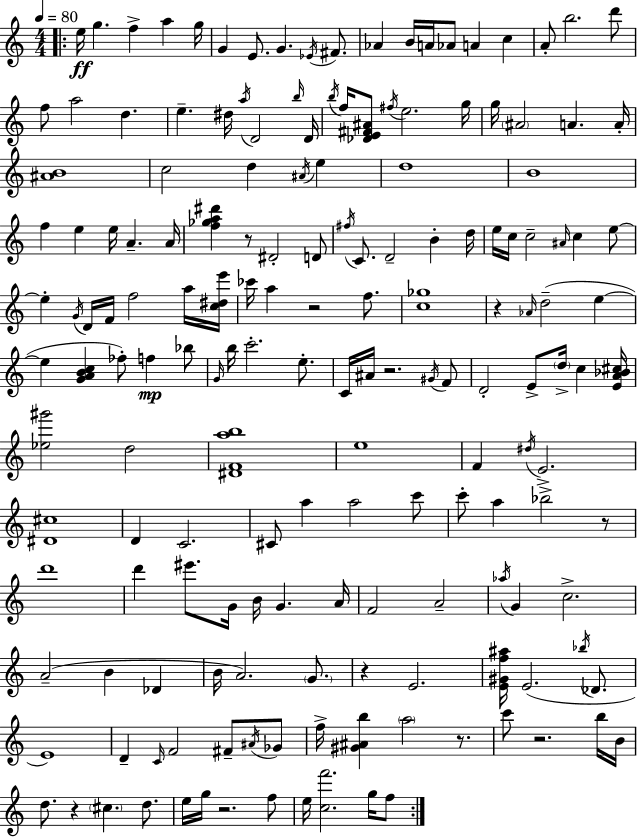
E5/s G5/q. F5/q A5/q G5/s G4/q E4/e. G4/q. {Eb4/s} F#4/e. Ab4/q B4/s A4/s Ab4/e A4/q C5/q A4/e B5/h. D6/e F5/e A5/h D5/q. E5/q. D#5/s {A5/s} D4/h {B5/s} D4/s {B5/s} F5/s [Db4,E4,F#4,A#4]/e {F#5/s} E5/h. G5/s G5/s A#4/h A4/q. A4/s [A#4,B4]/w C5/h D5/q {A#4/s} E5/q D5/w B4/w F5/q E5/q E5/s A4/q. A4/s [F5,Gb5,A5,D#6]/q R/e D#4/h D4/e {F#5/s} C4/e. D4/h B4/q D5/s E5/s C5/s C5/h {A#4/s} C5/q E5/e E5/q {G4/s} D4/s F4/s F5/h A5/s [C5,D#5,E6]/s Cb6/s A5/q R/h F5/e. [C5,Gb5]/w R/q {Ab4/s} D5/h E5/q E5/q [G4,A4,B4,C5]/q Fb5/e F5/q Bb5/e {G4/s} B5/s C6/h. E5/e. C4/s A#4/s R/h. {G#4/s} F4/e D4/h E4/e D5/s C5/q [E4,A4,Bb4,C#5]/s [Eb5,G#6]/h D5/h [D#4,F4,A5,B5]/w E5/w F4/q {D#5/s} E4/h. [D#4,C#5]/w D4/q C4/h. C#4/e A5/q A5/h C6/e C6/e A5/q Bb5/h R/e D6/w D6/q E#6/e. G4/s B4/s G4/q. A4/s F4/h A4/h {Ab5/s} G4/q C5/h. A4/h B4/q Db4/q B4/s A4/h. G4/e. R/q E4/h. [E4,G#4,F5,A#5]/s E4/h. {Bb5/s} Db4/e. E4/w D4/q {C4/s} F4/h F#4/e {A#4/s} Gb4/e F5/s [G#4,A#4,B5]/q A5/h R/e. C6/e R/h. B5/s B4/s D5/e. R/q C#5/q. D5/e. E5/s G5/s R/h. F5/e E5/s [C5,F6]/h. G5/s F5/e